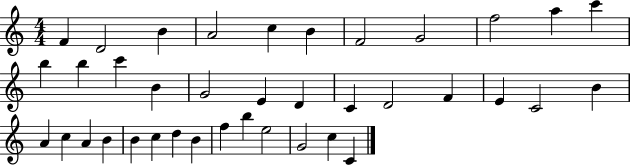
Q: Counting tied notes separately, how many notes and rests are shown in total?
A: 38